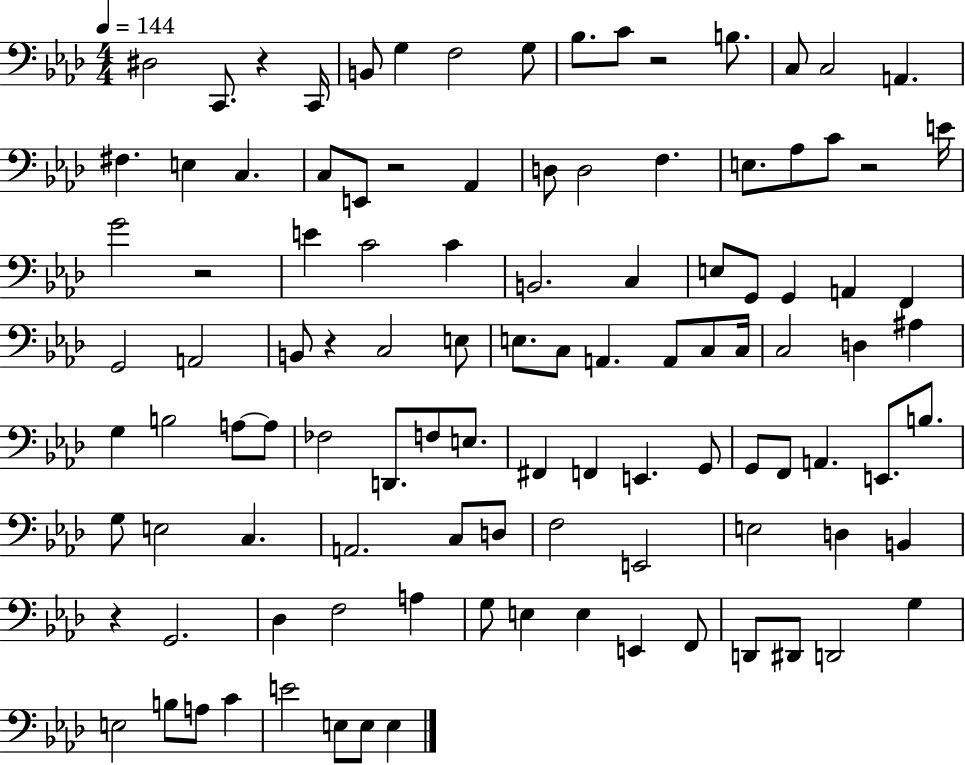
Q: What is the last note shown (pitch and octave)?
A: E3